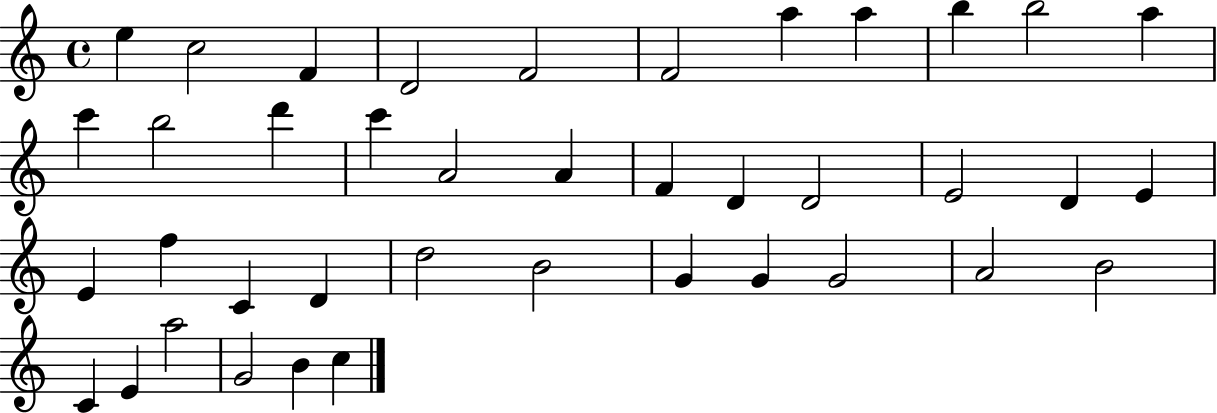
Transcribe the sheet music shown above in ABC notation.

X:1
T:
M:C
L:1/8
K:C
e2 c4 F2 | D4 F4 | F4 a2 a2 | b2 b4 a2 |
c'2 b4 d'2 | c'2 A4 A2 | F2 D2 D4 | E4 D2 E2 |
E2 f2 C2 D2 | d4 B4 | G2 G2 G4 | A4 B4 |
C2 E2 a4 | G4 B2 c2 |]